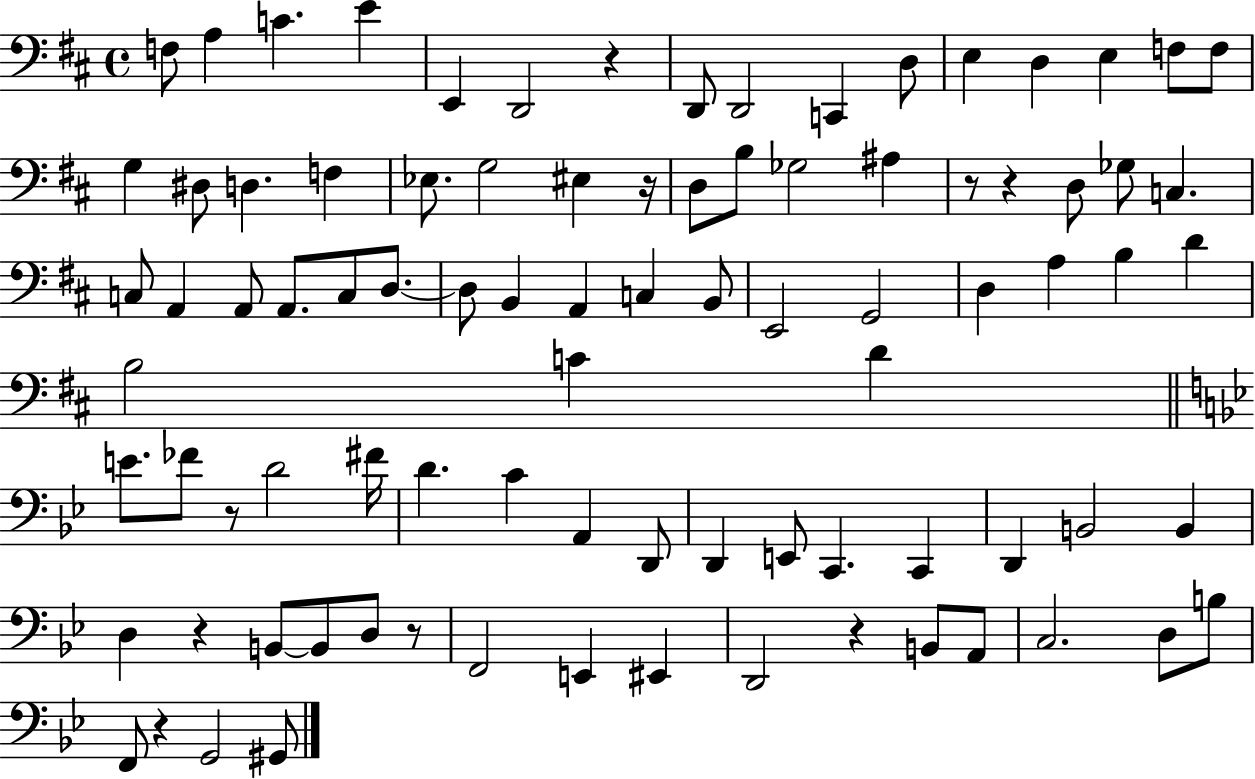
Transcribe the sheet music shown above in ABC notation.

X:1
T:
M:C
L:1/8
K:D clef=bass
=F, A,2 =C3 E2 | E,,2 D,,4 z2 | D,, D,,4 =C,,2 D, | E,2 D,2 E,2 =F, =F, |
G,2 ^D, =D,3 =F,2 | _E,3/2 G,4 ^E,2 z/2 | D, B, _G,4 ^A,2 | z z2 D, _G, =C,3 |
=C, A,,2 A,, A,,3/2 =C, D,3/2- | D, B,,2 A,,2 =C,2 B,, | E,,4 G,,4 | D,2 A,2 B,2 D2 |
B,4 =C2 D2 ||
K:Bb clef=bass
=E3/2 _F z D4 ^F/2 | D3 C2 A,,2 D,, | D,,2 =E,, C,,3 C,,2 | D,,2 =B,,4 =B,,2 |
D,2 z2 =B,,- =B,, D, z | F,,4 =E,,2 ^E,,2 | D,,4 z2 =B,, A,, | C,6 D, =B, |
F,, z2 G,,4 ^G,, |]